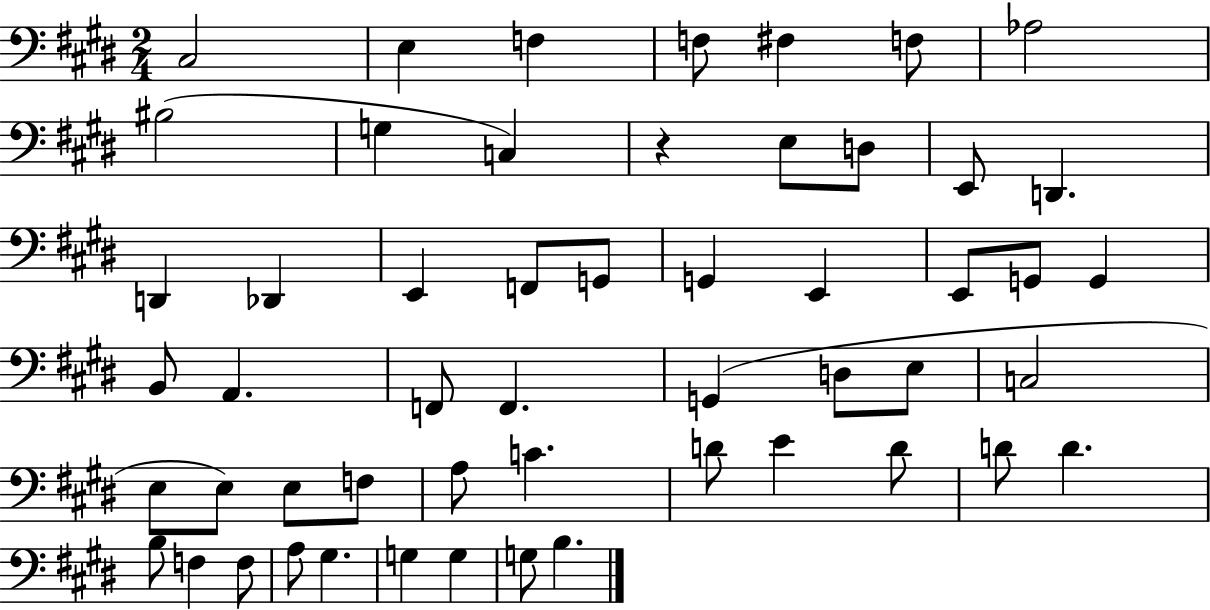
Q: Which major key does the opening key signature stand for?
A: E major